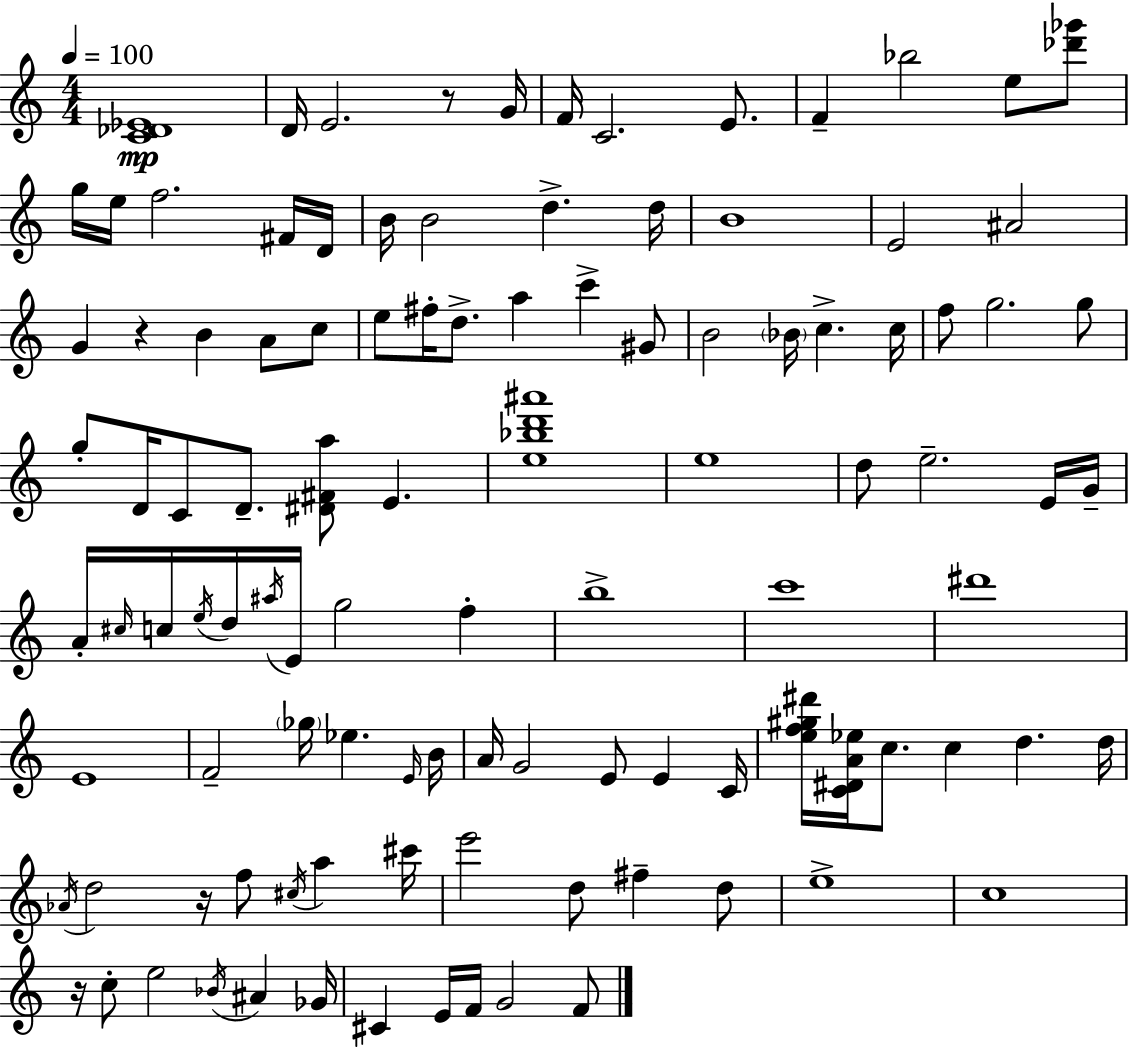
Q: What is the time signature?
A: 4/4